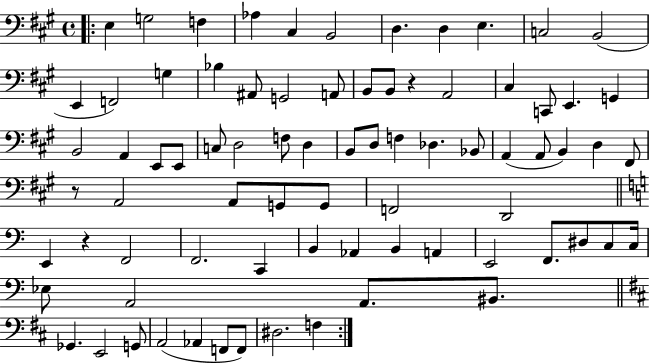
E3/q G3/h F3/q Ab3/q C#3/q B2/h D3/q. D3/q E3/q. C3/h B2/h E2/q F2/h G3/q Bb3/q A#2/e G2/h A2/e B2/e B2/e R/q A2/h C#3/q C2/e E2/q. G2/q B2/h A2/q E2/e E2/e C3/e D3/h F3/e D3/q B2/e D3/e F3/q Db3/q. Bb2/e A2/q A2/e B2/q D3/q F#2/e R/e A2/h A2/e G2/e G2/e F2/h D2/h E2/q R/q F2/h F2/h. C2/q B2/q Ab2/q B2/q A2/q E2/h F2/e. D#3/e C3/e C3/s Eb3/e A2/h A2/e. B#2/e. Gb2/q. E2/h G2/e A2/h Ab2/q F2/e F2/e D#3/h. F3/q